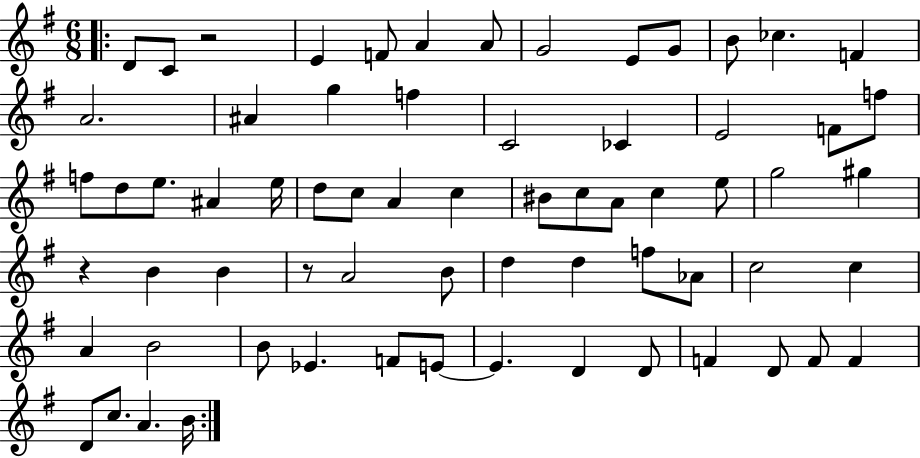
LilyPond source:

{
  \clef treble
  \numericTimeSignature
  \time 6/8
  \key g \major
  \repeat volta 2 { \bar ".|:" d'8 c'8 r2 | e'4 f'8 a'4 a'8 | g'2 e'8 g'8 | b'8 ces''4. f'4 | \break a'2. | ais'4 g''4 f''4 | c'2 ces'4 | e'2 f'8 f''8 | \break f''8 d''8 e''8. ais'4 e''16 | d''8 c''8 a'4 c''4 | bis'8 c''8 a'8 c''4 e''8 | g''2 gis''4 | \break r4 b'4 b'4 | r8 a'2 b'8 | d''4 d''4 f''8 aes'8 | c''2 c''4 | \break a'4 b'2 | b'8 ees'4. f'8 e'8~ | e'4. d'4 d'8 | f'4 d'8 f'8 f'4 | \break d'8 c''8. a'4. b'16 | }
}